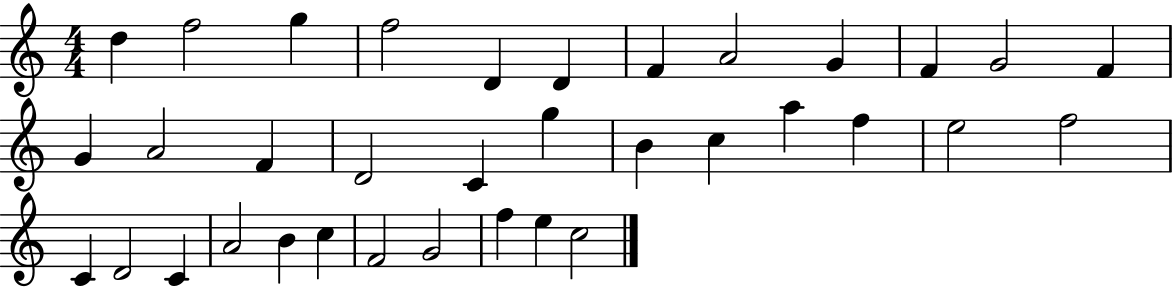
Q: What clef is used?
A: treble